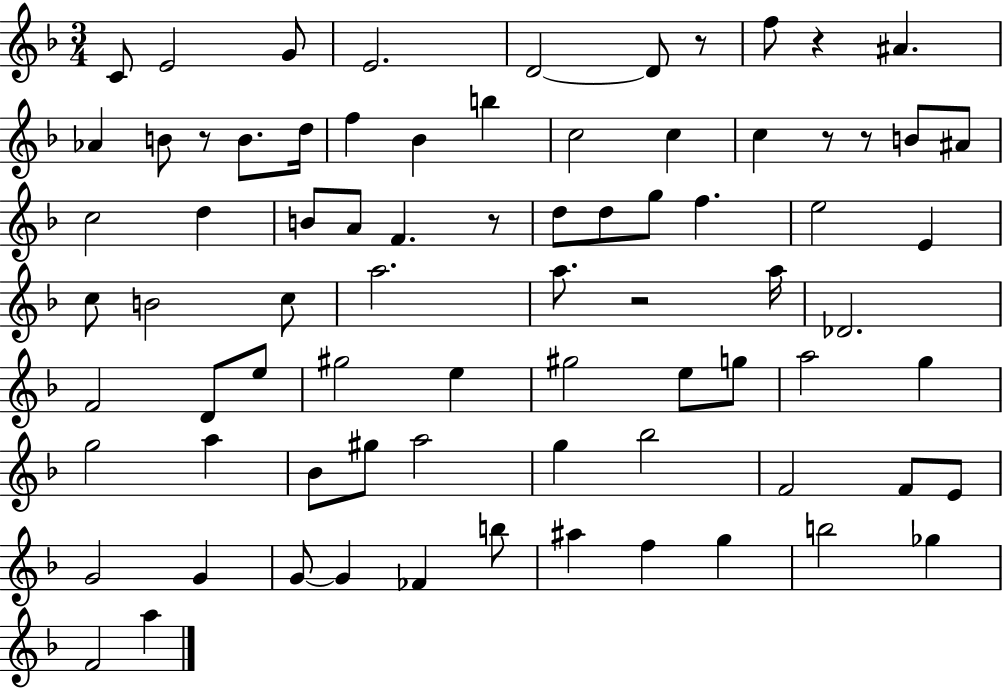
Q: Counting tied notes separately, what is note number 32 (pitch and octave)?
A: C5